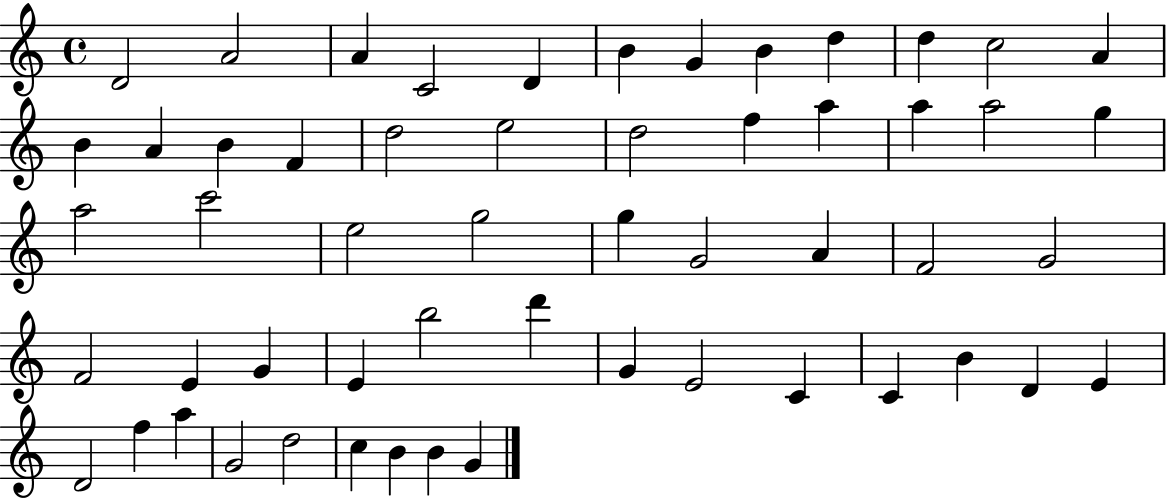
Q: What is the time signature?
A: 4/4